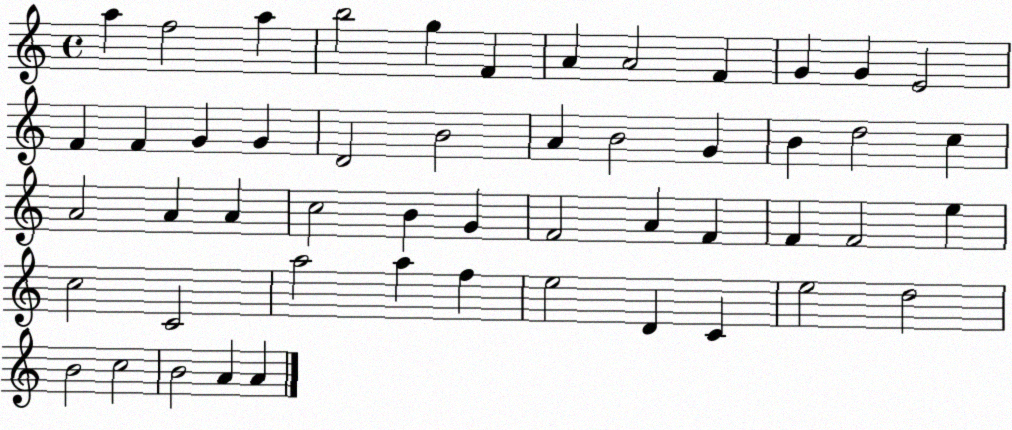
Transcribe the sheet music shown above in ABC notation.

X:1
T:
M:C
L:1/8
K:C
a2 f4 a2 | b4 g2 F2 | A2 A4 F2 | G2 G2 E4 |
F2 F2 G2 G2 | D4 B4 | A2 B4 G2 | B2 d4 c2 |
A4 A2 A2 | c4 B2 G2 | F4 A2 F2 | F2 F4 e2 |
c4 C4 | a4 a2 f2 | e4 D2 C2 | e4 d4 |
B4 c4 | B4 A2 A2 |]